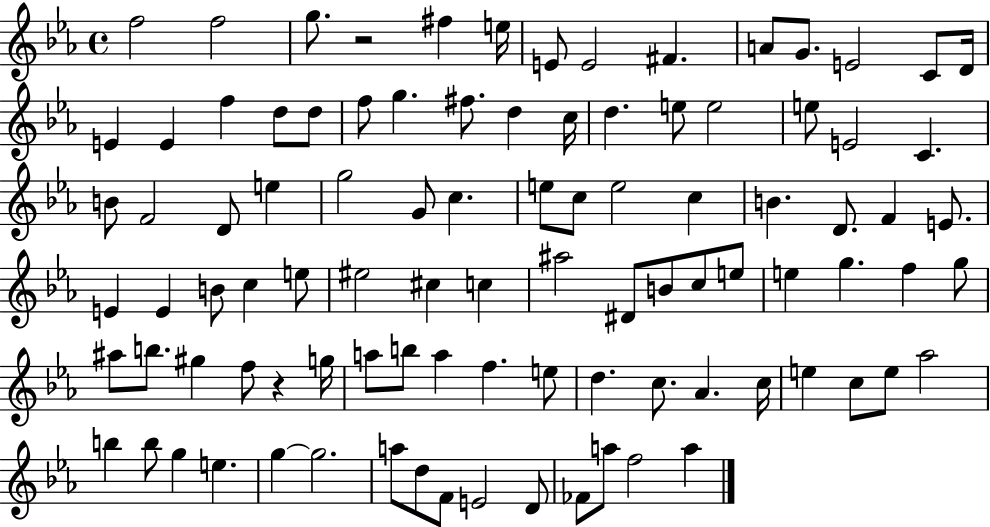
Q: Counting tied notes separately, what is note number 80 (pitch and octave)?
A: B5